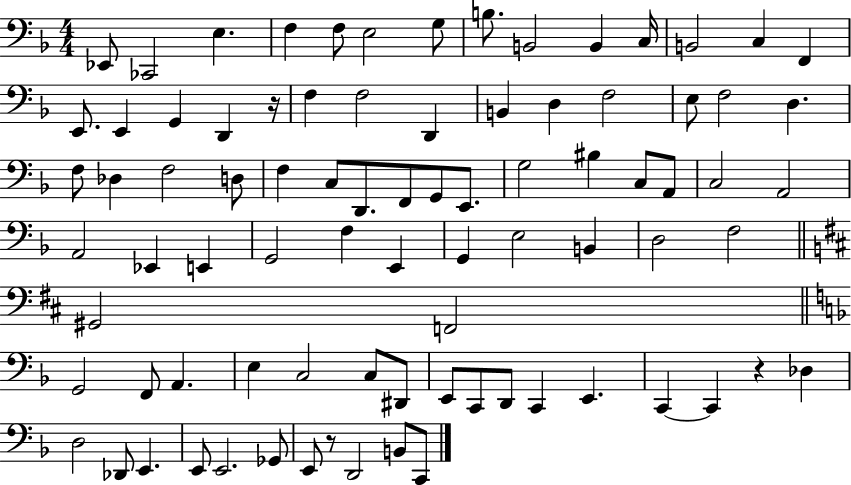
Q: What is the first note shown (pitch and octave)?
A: Eb2